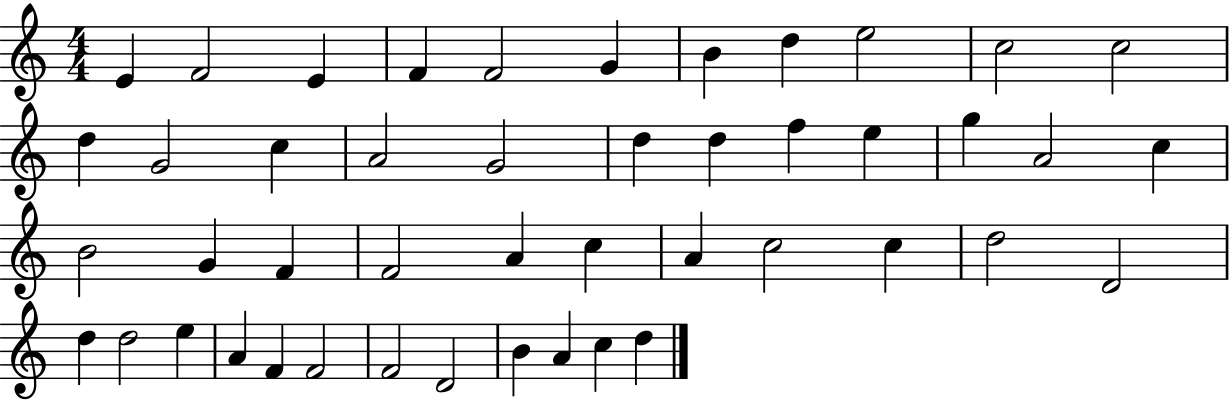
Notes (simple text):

E4/q F4/h E4/q F4/q F4/h G4/q B4/q D5/q E5/h C5/h C5/h D5/q G4/h C5/q A4/h G4/h D5/q D5/q F5/q E5/q G5/q A4/h C5/q B4/h G4/q F4/q F4/h A4/q C5/q A4/q C5/h C5/q D5/h D4/h D5/q D5/h E5/q A4/q F4/q F4/h F4/h D4/h B4/q A4/q C5/q D5/q